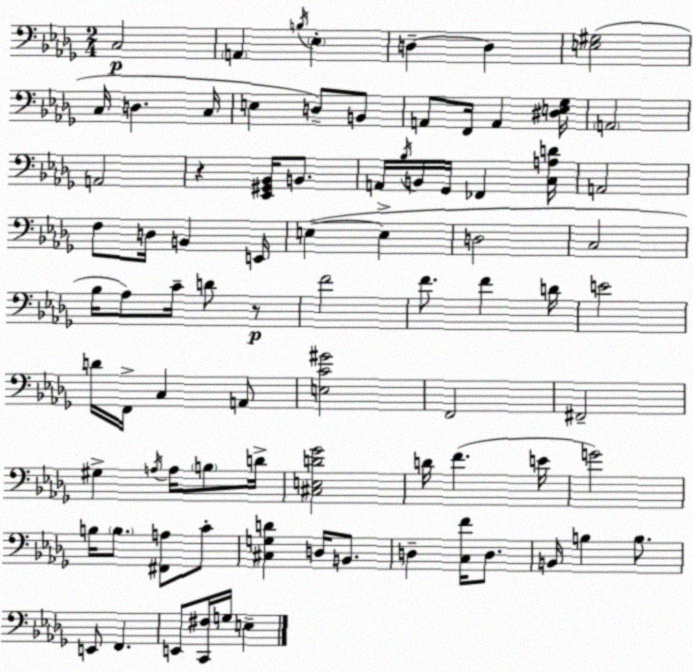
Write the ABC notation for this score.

X:1
T:
M:2/4
L:1/8
K:Bbm clef=bass
!p!C,4 | =A,,2 {/=B,/2} .E,2 | !tenuto!=D,2- =D,2 | ([=E,^G,]4 |
C,/2 =D,3 C,/2 | =E,2 !tenuto!=D,) =B,, | =A,, F,,/2 =A,,2 [^D,=E,G,]/2 | =A,,4 |
=A,,4 | z2 [E,,^G,,B,,]/2 =B,,3/2 | =A,,/2 {/B,/2} =B,,/2 G,,/2 _F,,2 [C,=A,=D]/2 | =A,,4 |
F, =D,/2 =B,,2 =E,,/2 | (=E,2- !accent!=E,2 | =D,4 | C,4 |
B,/2 A,) !tenuto!C/2 =D !p!z | F4 | F3/2 F2 =D/2 | =E4 |
=D/2 !accent!F,,/2 C,2 =A,, | [=E,C^G]4 | F,,4 | !tenuto!^F,,4 |
!accent!^G,2 {/=A,/2} =A,/2 =B, !accent!=D/2 | [^C,=E,=DG]4 | =D/2 (F3 =E/2 | =G4) |
=B,/2 =B,3/2 [^F,,=A,] .C | [^C,=G,=D]2 =D,/2 =B,,3/2 | !tenuto!=D,2 [C,F]/2 =D,3/2 | =B,,/2 =B,2 =B,3/2 |
=E,, F,,3 | =E,, [C,,^F,]/2 =G,/2 !tenuto!=E,2 |]